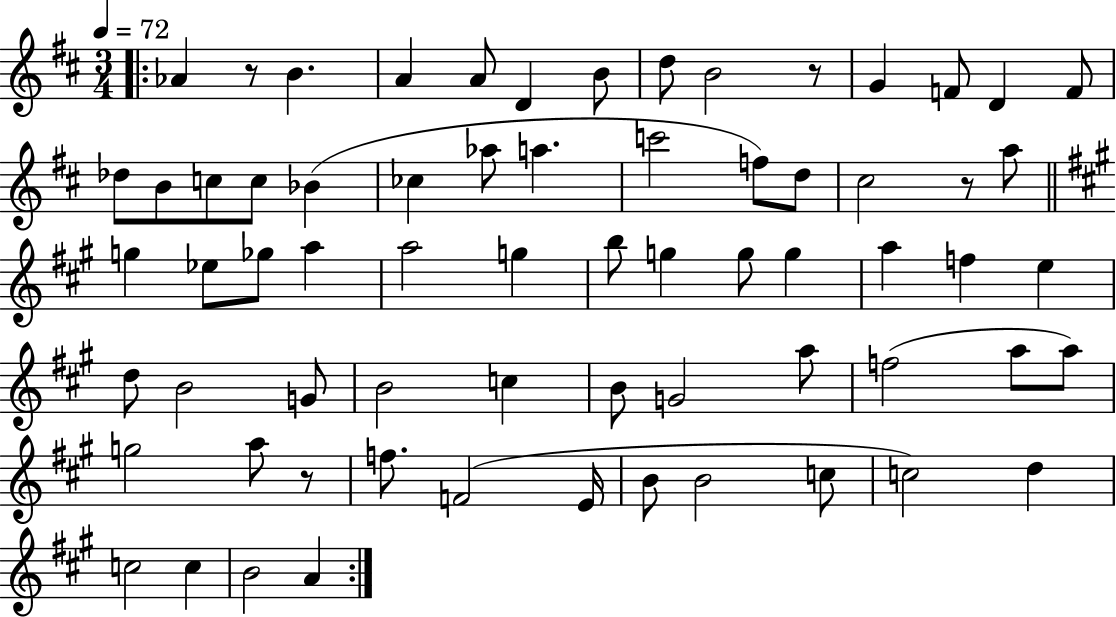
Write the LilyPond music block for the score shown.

{
  \clef treble
  \numericTimeSignature
  \time 3/4
  \key d \major
  \tempo 4 = 72
  \repeat volta 2 { \bar ".|:" aes'4 r8 b'4. | a'4 a'8 d'4 b'8 | d''8 b'2 r8 | g'4 f'8 d'4 f'8 | \break des''8 b'8 c''8 c''8 bes'4( | ces''4 aes''8 a''4. | c'''2 f''8) d''8 | cis''2 r8 a''8 | \break \bar "||" \break \key a \major g''4 ees''8 ges''8 a''4 | a''2 g''4 | b''8 g''4 g''8 g''4 | a''4 f''4 e''4 | \break d''8 b'2 g'8 | b'2 c''4 | b'8 g'2 a''8 | f''2( a''8 a''8) | \break g''2 a''8 r8 | f''8. f'2( e'16 | b'8 b'2 c''8 | c''2) d''4 | \break c''2 c''4 | b'2 a'4 | }
}